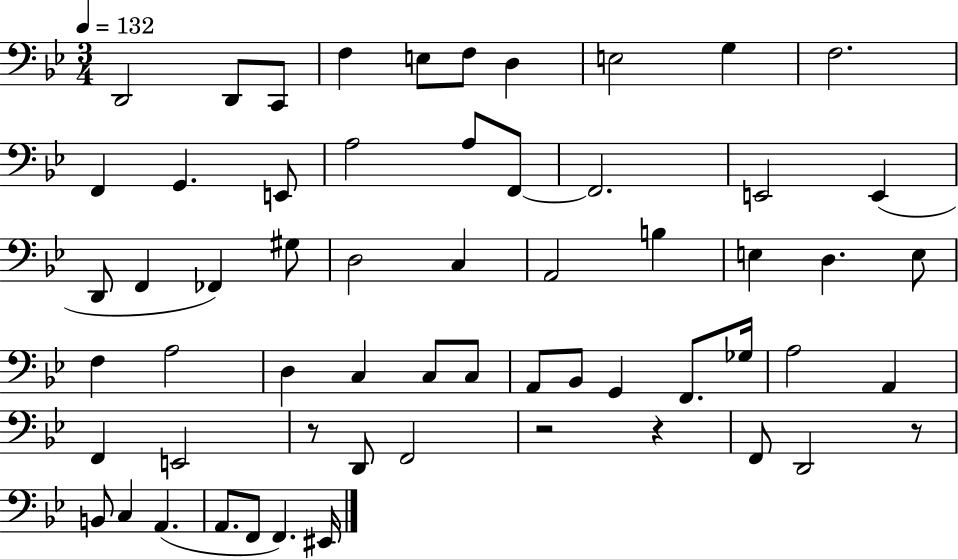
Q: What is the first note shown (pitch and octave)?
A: D2